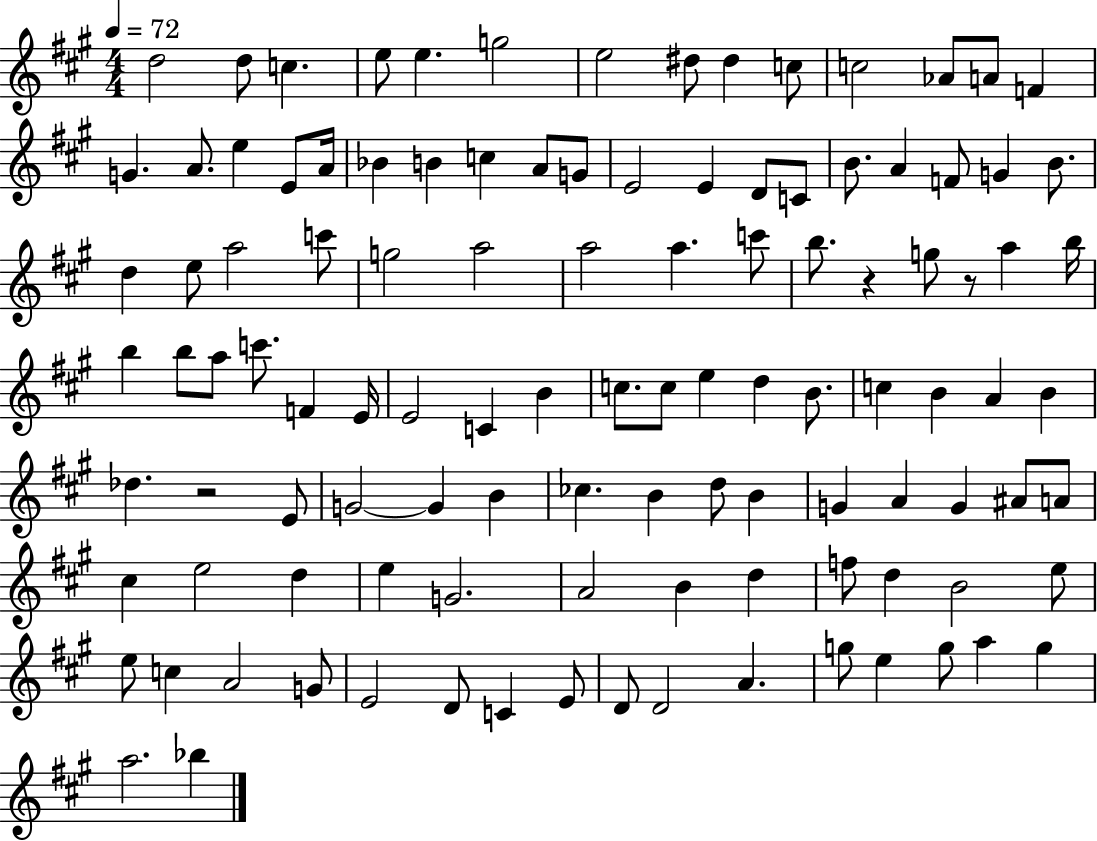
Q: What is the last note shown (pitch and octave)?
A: Bb5